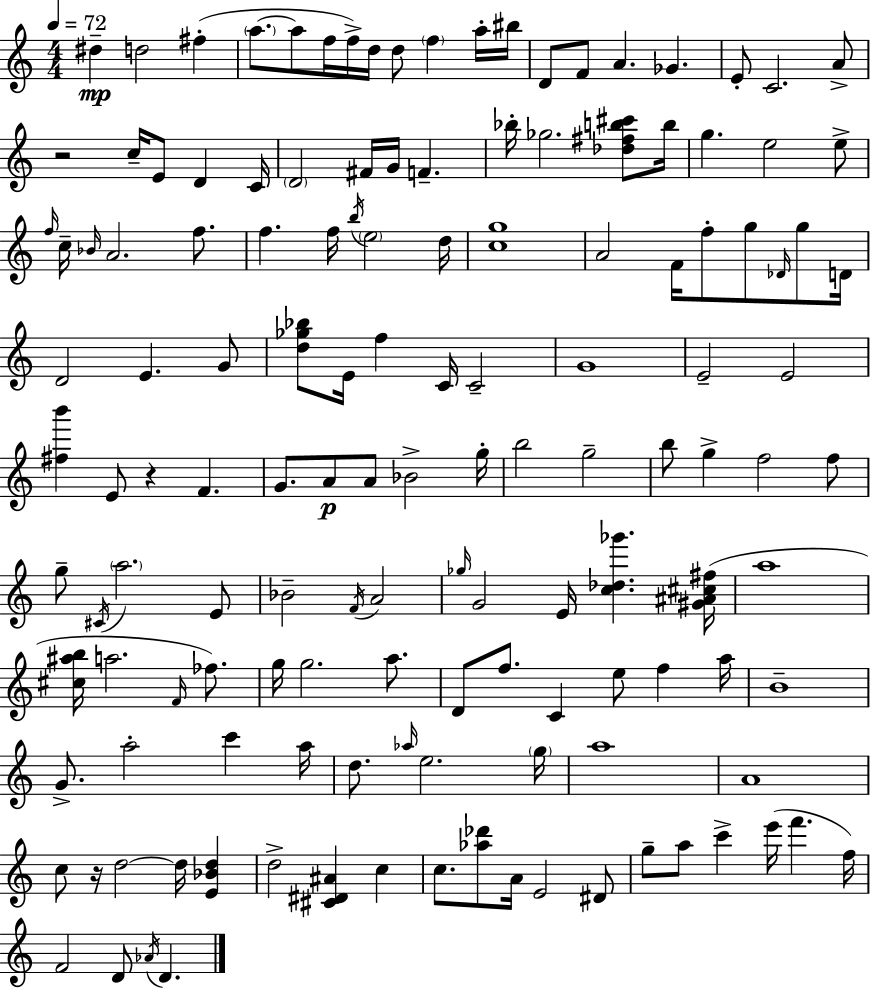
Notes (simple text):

D#5/q D5/h F#5/q A5/e. A5/e F5/s F5/s D5/s D5/e F5/q A5/s B#5/s D4/e F4/e A4/q. Gb4/q. E4/e C4/h. A4/e R/h C5/s E4/e D4/q C4/s D4/h F#4/s G4/s F4/q. Bb5/s Gb5/h. [Db5,F#5,B5,C#6]/e B5/s G5/q. E5/h E5/e {F5/s} C5/s {Bb4/s} A4/h. F5/e. F5/q. F5/s {B5/s} E5/h D5/s [C5,G5]/w A4/h F4/s F5/e G5/e {Db4/s} G5/e D4/s D4/h E4/q. G4/e [D5,Gb5,Bb5]/e E4/s F5/q C4/s C4/h G4/w E4/h E4/h [F#5,B6]/q E4/e R/q F4/q. G4/e. A4/e A4/e Bb4/h G5/s B5/h G5/h B5/e G5/q F5/h F5/e G5/e {C#4/s} A5/h. E4/e Bb4/h {F4/s} A4/h {Gb5/s} G4/h E4/s [C5,Db5,Gb6]/q. [G#4,A#4,C#5,F#5]/s A5/w [C#5,A#5,B5]/s A5/h. {F4/s} Fb5/e. G5/s G5/h. A5/e. D4/e F5/e. C4/q E5/e F5/q A5/s B4/w G4/e. A5/h C6/q A5/s D5/e. {Ab5/s} E5/h. G5/s A5/w A4/w C5/e R/s D5/h D5/s [E4,Bb4,D5]/q D5/h [C#4,D#4,A#4]/q C5/q C5/e. [Ab5,Db6]/e A4/s E4/h D#4/e G5/e A5/e C6/q E6/s F6/q. F5/s F4/h D4/e {Ab4/s} D4/q.